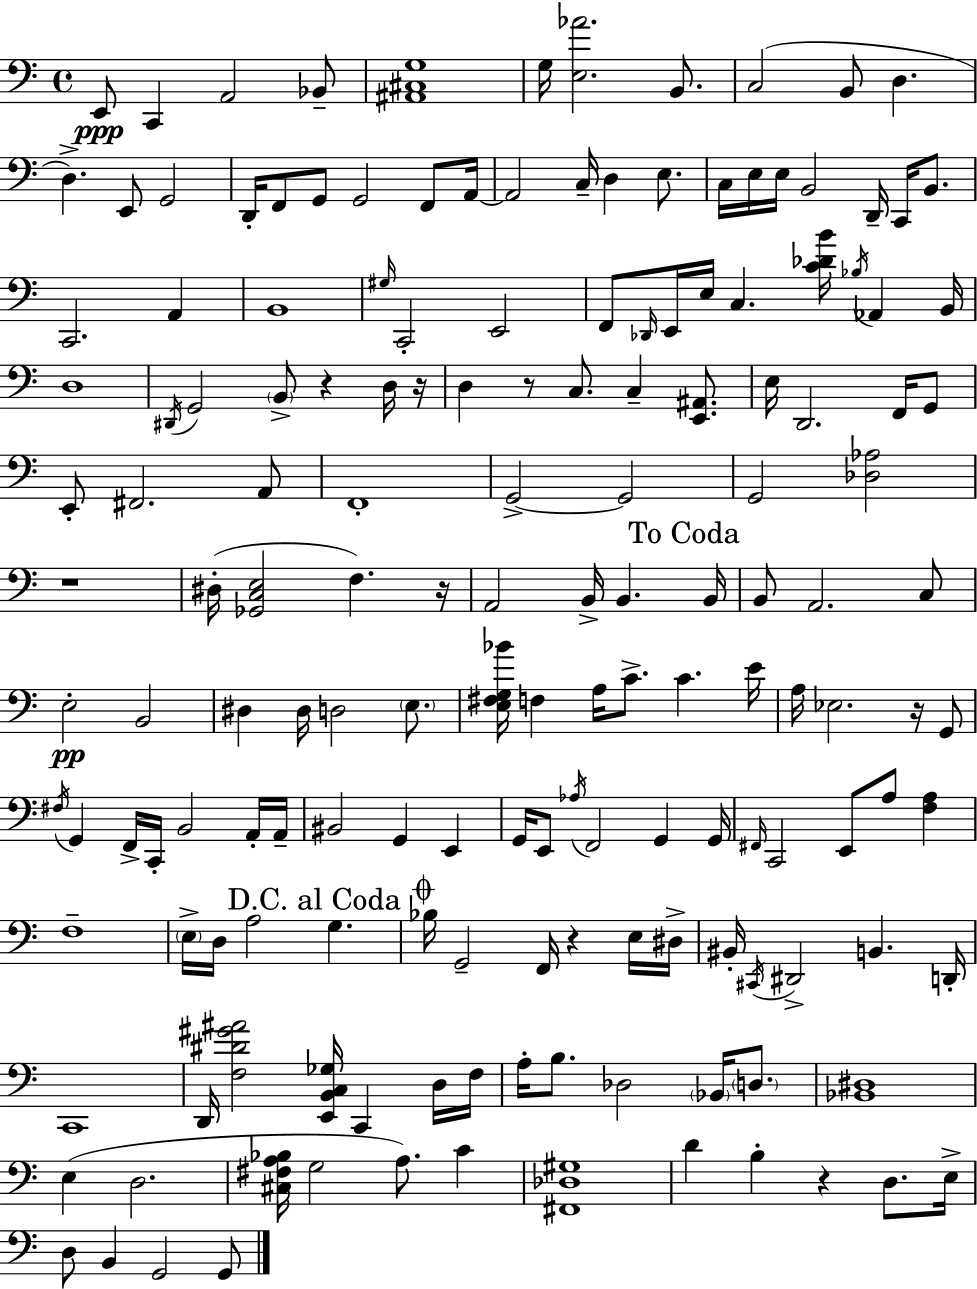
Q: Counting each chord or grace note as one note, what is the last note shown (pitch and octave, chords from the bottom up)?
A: G2